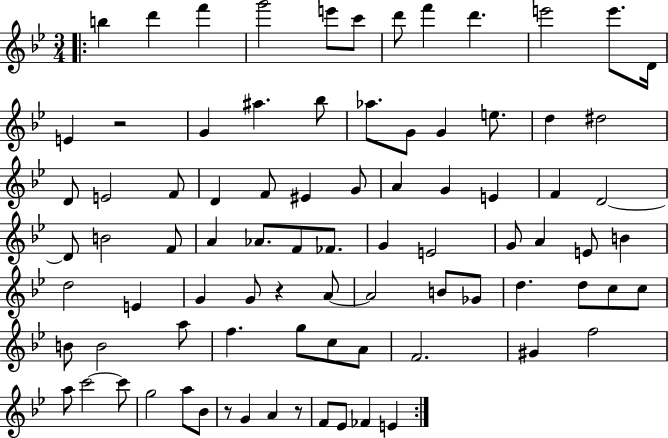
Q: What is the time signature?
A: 3/4